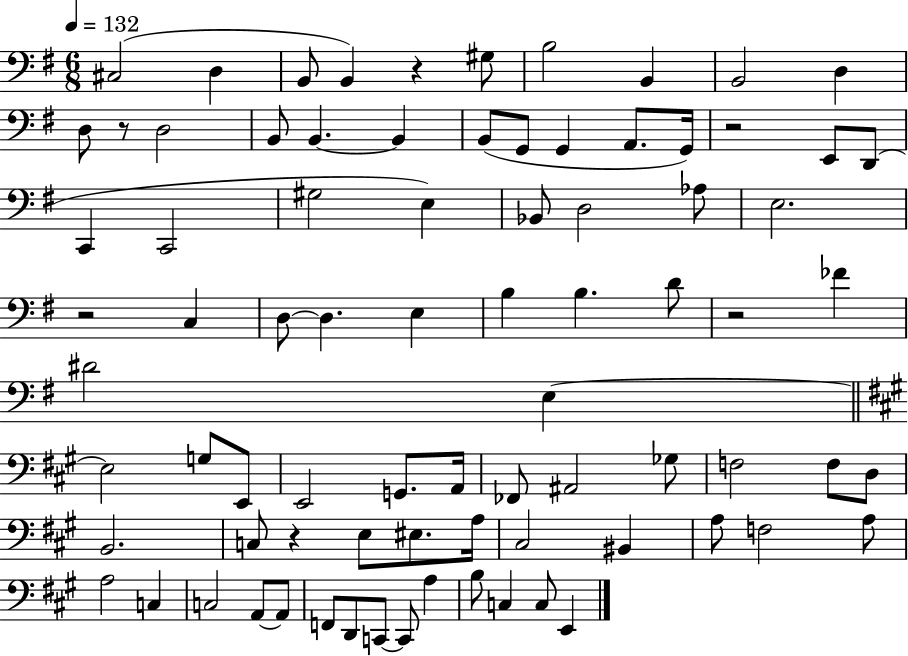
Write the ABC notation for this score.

X:1
T:
M:6/8
L:1/8
Q:1/4=132
K:G clef=bass
(^C,4 D,2 | B,, B,,2) z2 ^G, | B,4 B,,2 | B,,4 D,2 |
D, z D,4 | B,, B,,3- B,,2 | (B,, G,, G,,2 A,,3/2 G,,/2) | z4 E,, (D,, |
C,,2 C,,4 | ^G,4 E,2) | _B,, D,4 _A, | E,6 |
z4 C,2 | D,- D,3 E,2 | B,2 B,3 D | z4 _F2 |
^D4 E,2- ||
K:A clef=bass
E,4 =G, E,, | E,,4 =G,,3/2 A,,/2 | _F,, ^A,,4 _G, | =F,4 =F, D, |
B,,6 | =C, z2 E, ^E,3/2 A,/2 | C,4 ^B,,2 | A, =F,4 A, |
A,4 =C,2 | =C,4 A,,- A,, | =F,, D,, =C,,- =C,, A,2 | B, =C,2 =C, E,,2 |]